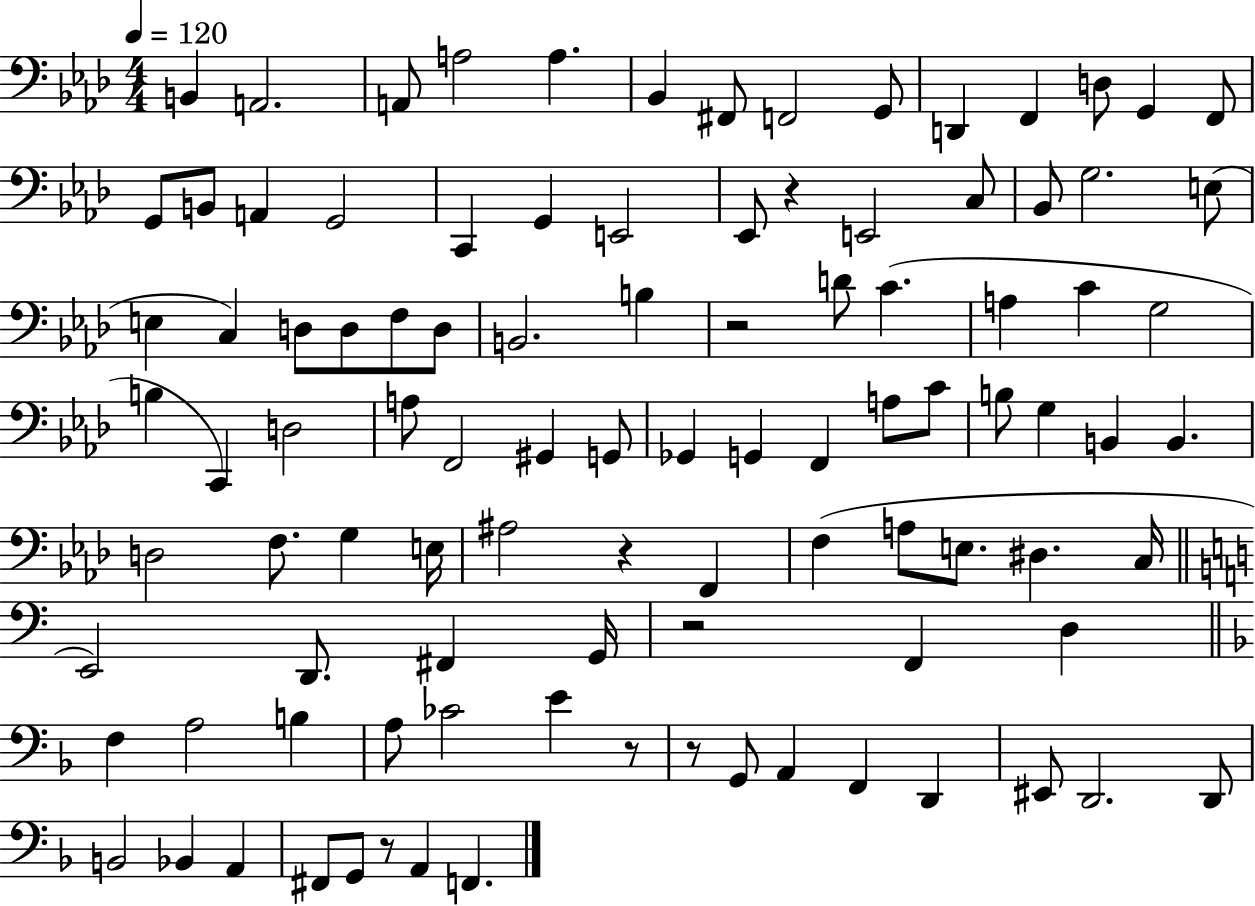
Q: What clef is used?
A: bass